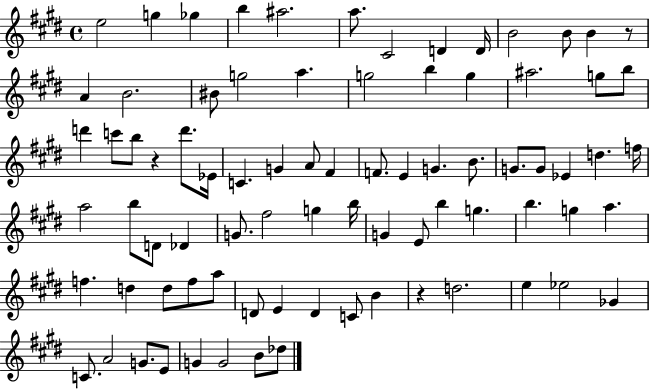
X:1
T:
M:C
L:1/8
K:E
e4 =g2 _g2 | b2 ^a6 | a3/2 C4 =D2 =D/2 | B4 B B2 z |
A2 B6 | ^B =g4 a3 | =g4 b2 =g2 | ^a6 =g b |
=d'2 =c' b z2 =d'3/2 _E/2 | =C3 =G2 A F2 | =F3/2 E2 =G3 B3/2 | =G3/2 =G _E2 =d3 =f/2 |
a4 b =D _D2 | =G3/2 f4 =g2 b/2 | =G2 E b2 =g3 | b3 =g2 a3 |
=f3 =d2 =d =f a | =D E2 =D2 =C B2 | z2 =d6 | e2 _e4 _G2 |
=C3/2 A4 =G3/2 E | =G2 =G4 B _d |]